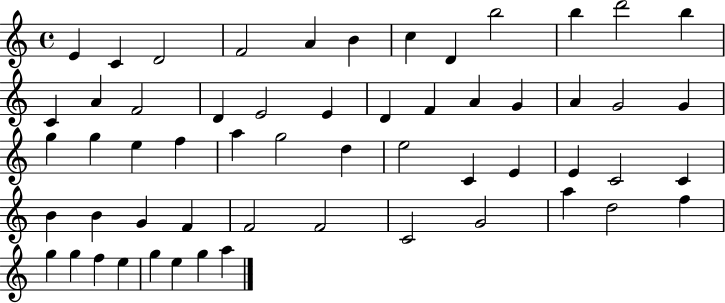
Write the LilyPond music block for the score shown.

{
  \clef treble
  \time 4/4
  \defaultTimeSignature
  \key c \major
  e'4 c'4 d'2 | f'2 a'4 b'4 | c''4 d'4 b''2 | b''4 d'''2 b''4 | \break c'4 a'4 f'2 | d'4 e'2 e'4 | d'4 f'4 a'4 g'4 | a'4 g'2 g'4 | \break g''4 g''4 e''4 f''4 | a''4 g''2 d''4 | e''2 c'4 e'4 | e'4 c'2 c'4 | \break b'4 b'4 g'4 f'4 | f'2 f'2 | c'2 g'2 | a''4 d''2 f''4 | \break g''4 g''4 f''4 e''4 | g''4 e''4 g''4 a''4 | \bar "|."
}